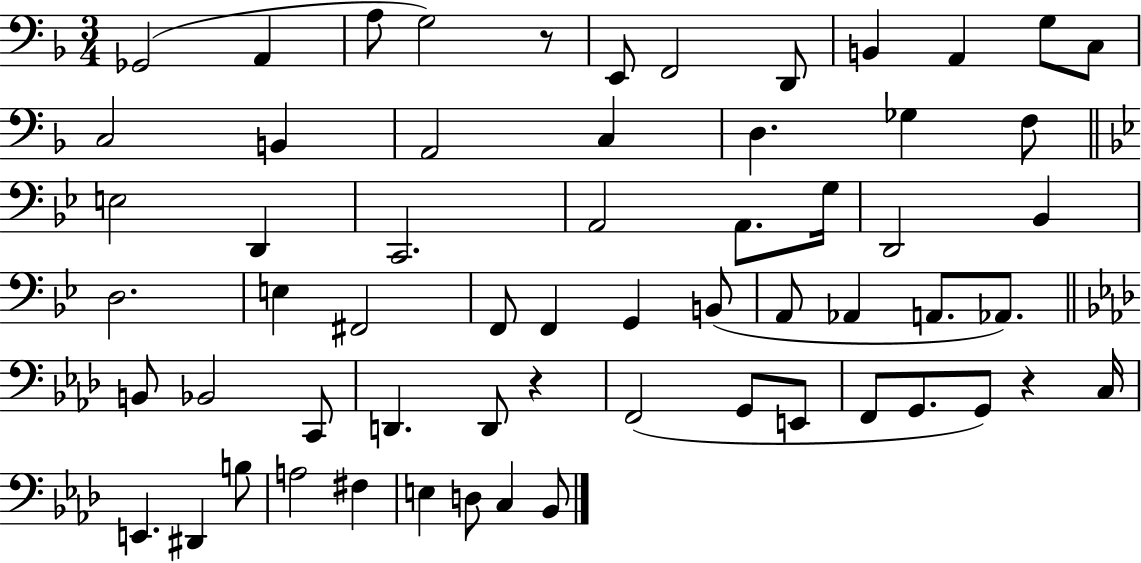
{
  \clef bass
  \numericTimeSignature
  \time 3/4
  \key f \major
  ges,2( a,4 | a8 g2) r8 | e,8 f,2 d,8 | b,4 a,4 g8 c8 | \break c2 b,4 | a,2 c4 | d4. ges4 f8 | \bar "||" \break \key bes \major e2 d,4 | c,2. | a,2 a,8. g16 | d,2 bes,4 | \break d2. | e4 fis,2 | f,8 f,4 g,4 b,8( | a,8 aes,4 a,8. aes,8.) | \break \bar "||" \break \key aes \major b,8 bes,2 c,8 | d,4. d,8 r4 | f,2( g,8 e,8 | f,8 g,8. g,8) r4 c16 | \break e,4. dis,4 b8 | a2 fis4 | e4 d8 c4 bes,8 | \bar "|."
}